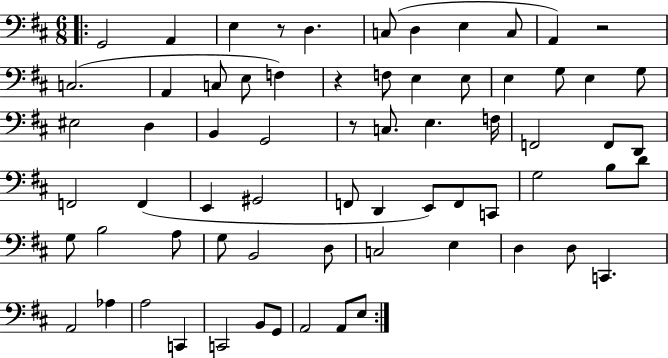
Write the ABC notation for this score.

X:1
T:
M:6/8
L:1/8
K:D clef=bass
|: G,,4 A,,2 | E,2 z D,3 | (=C, D,2 E,2 =C, | A,,2) z4 |
(=C,6 | A,,2 =C, E, =F,2) | z2 =F, E,2 E, | E,2 G, E,2 G, |
^E,4 D,2 | B,,2 G,,4 | z =C,3/2 E,3 =F,/2 | =F,,4 =F,, D,, |
=F,,4 (=F,,2 | E,,2 ^G,,4 | =F,, D,,2 E,,) =F,, =C,, | G,4 B, D |
G, B,4 A, | G, B,,4 D, | =C,4 E,2 | D,2 D, =C,,3 |
A,,4 _A,2 | A,4 =C,,2 | =C,,4 B,, G,, | A,,4 A,, E, :|